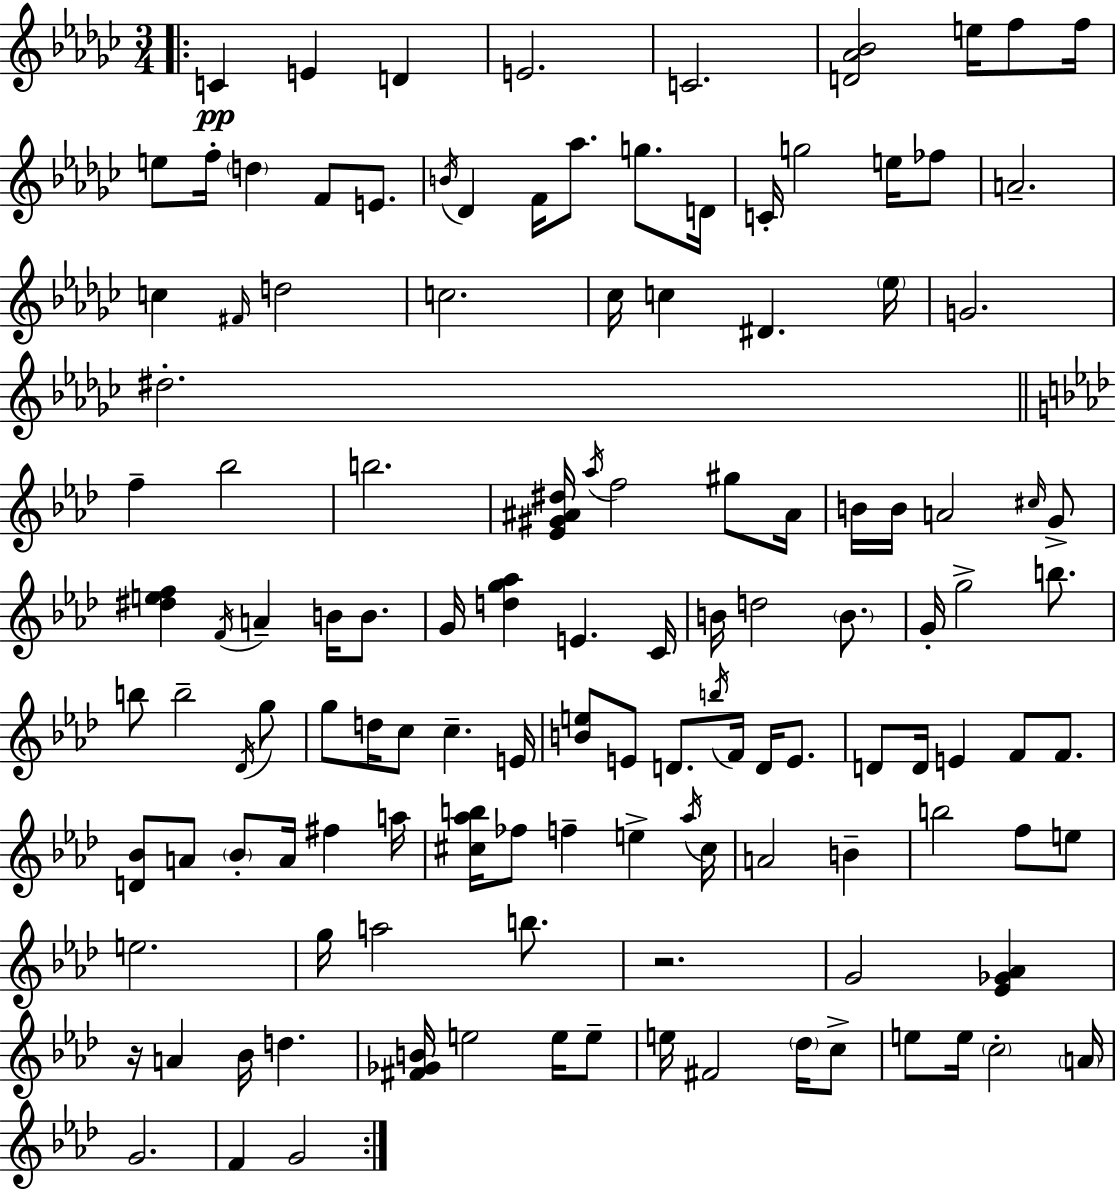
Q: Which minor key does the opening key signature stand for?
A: Eb minor